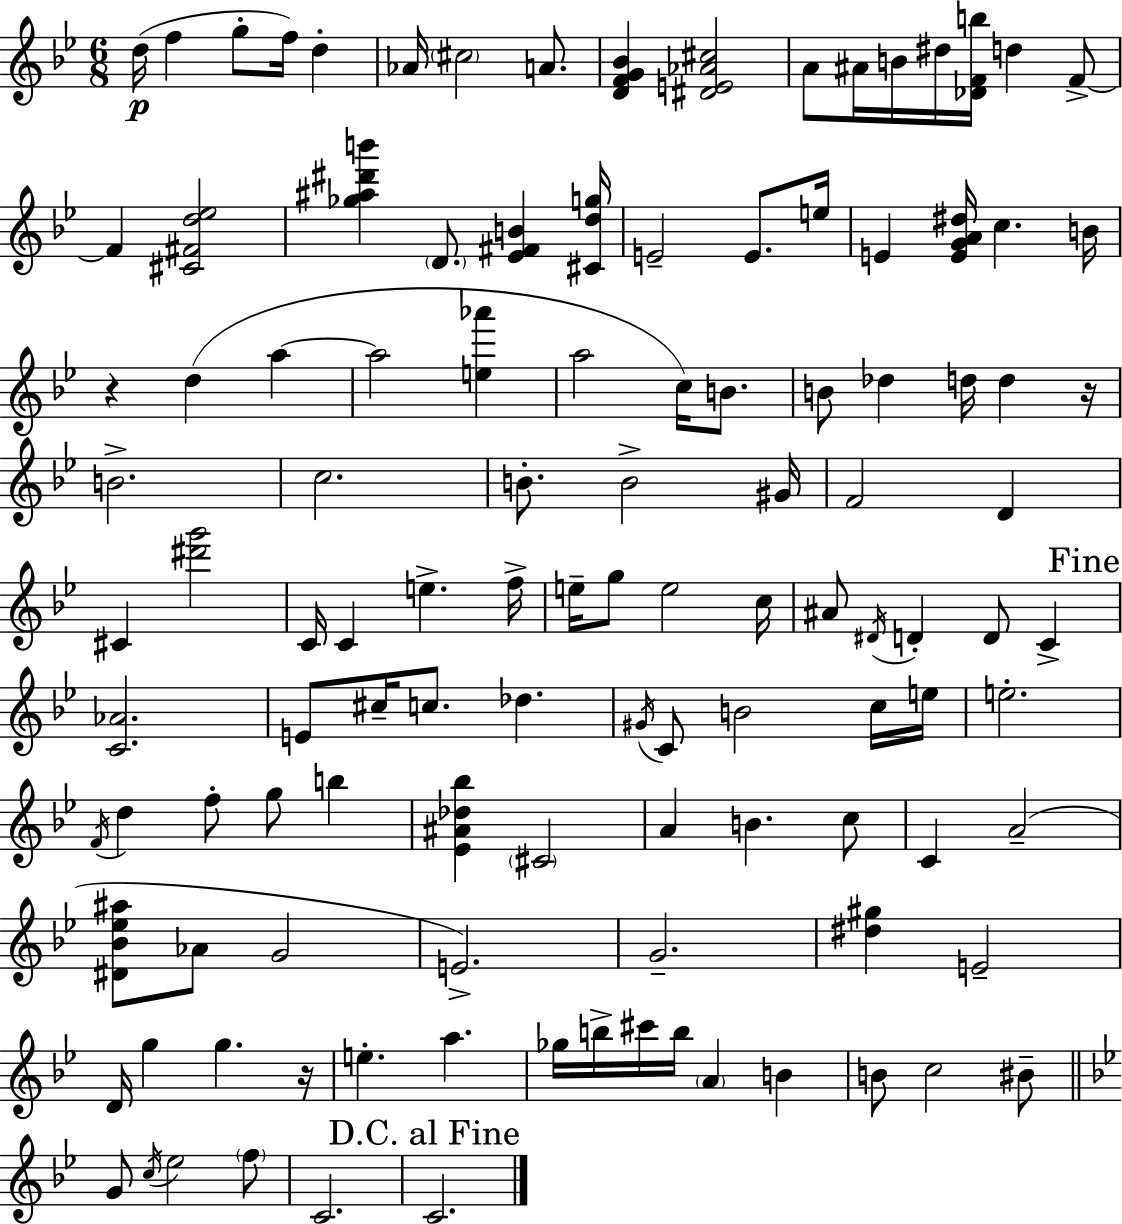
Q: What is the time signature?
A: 6/8